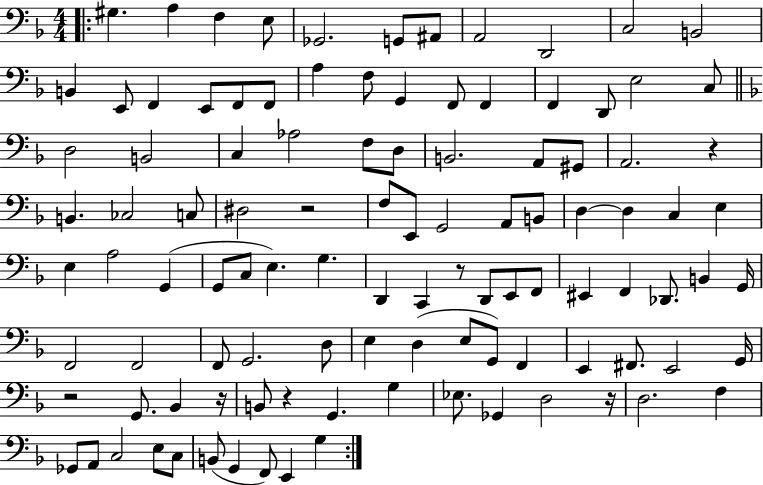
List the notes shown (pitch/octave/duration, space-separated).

G#3/q. A3/q F3/q E3/e Gb2/h. G2/e A#2/e A2/h D2/h C3/h B2/h B2/q E2/e F2/q E2/e F2/e F2/e A3/q F3/e G2/q F2/e F2/q F2/q D2/e E3/h C3/e D3/h B2/h C3/q Ab3/h F3/e D3/e B2/h. A2/e G#2/e A2/h. R/q B2/q. Cb3/h C3/e D#3/h R/h F3/e E2/e G2/h A2/e B2/e D3/q D3/q C3/q E3/q E3/q A3/h G2/q G2/e C3/e E3/q. G3/q. D2/q C2/q R/e D2/e E2/e F2/e E#2/q F2/q Db2/e. B2/q G2/s F2/h F2/h F2/e G2/h. D3/e E3/q D3/q E3/e G2/e F2/q E2/q F#2/e. E2/h G2/s R/h G2/e. Bb2/q R/s B2/e R/q G2/q. G3/q Eb3/e. Gb2/q D3/h R/s D3/h. F3/q Gb2/e A2/e C3/h E3/e C3/e B2/e G2/q F2/e E2/q G3/q